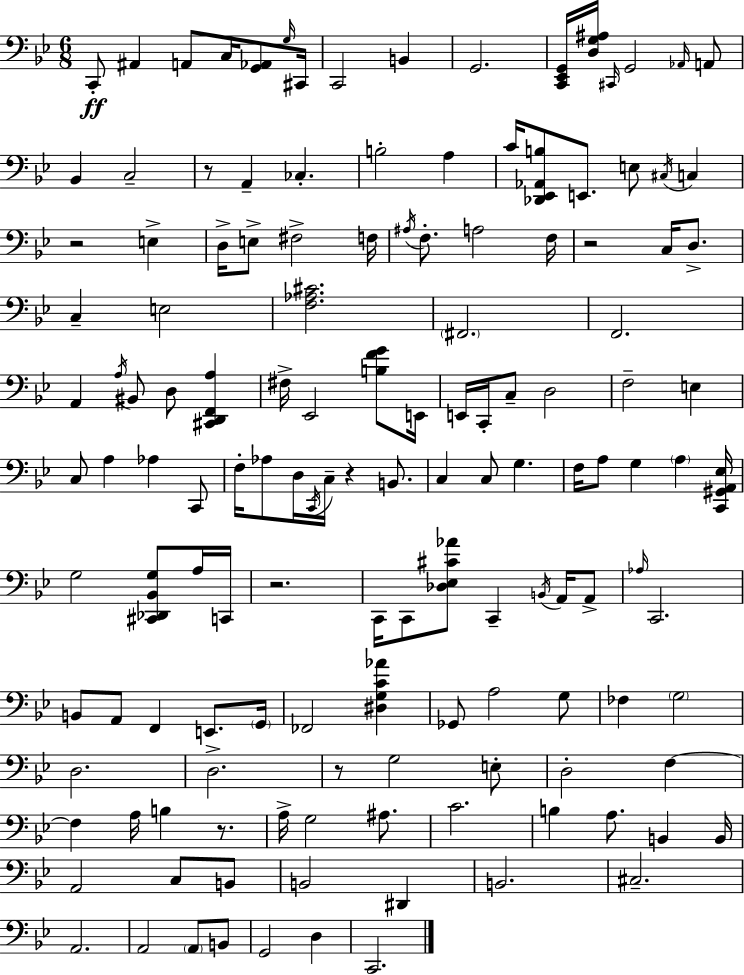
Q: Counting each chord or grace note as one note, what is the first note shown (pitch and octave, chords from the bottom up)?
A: C2